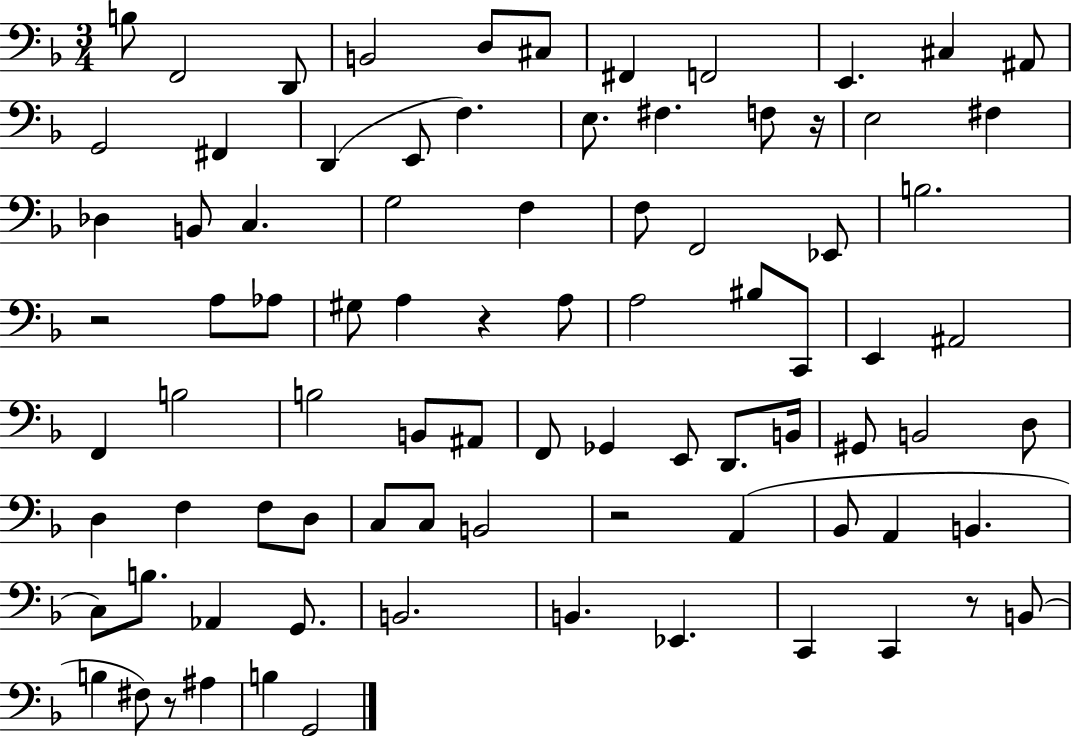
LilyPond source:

{
  \clef bass
  \numericTimeSignature
  \time 3/4
  \key f \major
  b8 f,2 d,8 | b,2 d8 cis8 | fis,4 f,2 | e,4. cis4 ais,8 | \break g,2 fis,4 | d,4( e,8 f4.) | e8. fis4. f8 r16 | e2 fis4 | \break des4 b,8 c4. | g2 f4 | f8 f,2 ees,8 | b2. | \break r2 a8 aes8 | gis8 a4 r4 a8 | a2 bis8 c,8 | e,4 ais,2 | \break f,4 b2 | b2 b,8 ais,8 | f,8 ges,4 e,8 d,8. b,16 | gis,8 b,2 d8 | \break d4 f4 f8 d8 | c8 c8 b,2 | r2 a,4( | bes,8 a,4 b,4. | \break c8) b8. aes,4 g,8. | b,2. | b,4. ees,4. | c,4 c,4 r8 b,8( | \break b4 fis8) r8 ais4 | b4 g,2 | \bar "|."
}